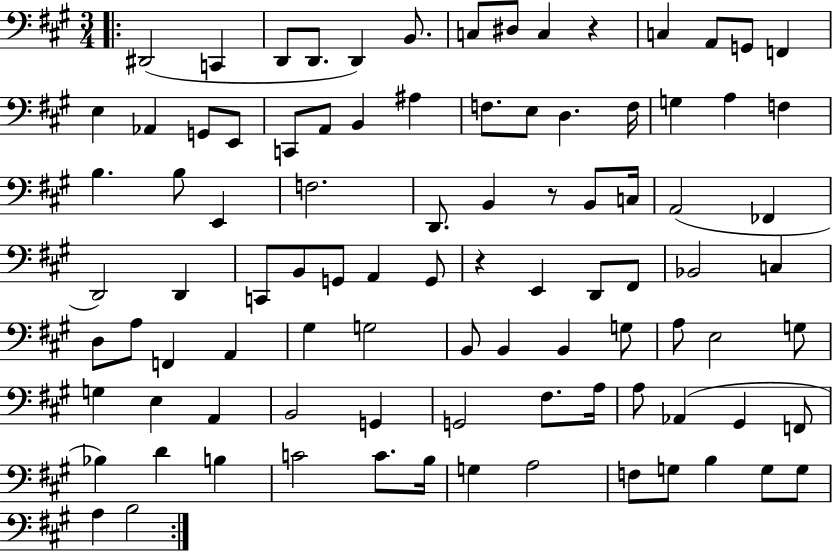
{
  \clef bass
  \numericTimeSignature
  \time 3/4
  \key a \major
  \repeat volta 2 { \bar ".|:" dis,2( c,4 | d,8 d,8. d,4) b,8. | c8 dis8 c4 r4 | c4 a,8 g,8 f,4 | \break e4 aes,4 g,8 e,8 | c,8 a,8 b,4 ais4 | f8. e8 d4. f16 | g4 a4 f4 | \break b4. b8 e,4 | f2. | d,8. b,4 r8 b,8 c16 | a,2( fes,4 | \break d,2) d,4 | c,8 b,8 g,8 a,4 g,8 | r4 e,4 d,8 fis,8 | bes,2 c4 | \break d8 a8 f,4 a,4 | gis4 g2 | b,8 b,4 b,4 g8 | a8 e2 g8 | \break g4 e4 a,4 | b,2 g,4 | g,2 fis8. a16 | a8 aes,4( gis,4 f,8 | \break bes4) d'4 b4 | c'2 c'8. b16 | g4 a2 | f8 g8 b4 g8 g8 | \break a4 b2 | }
}